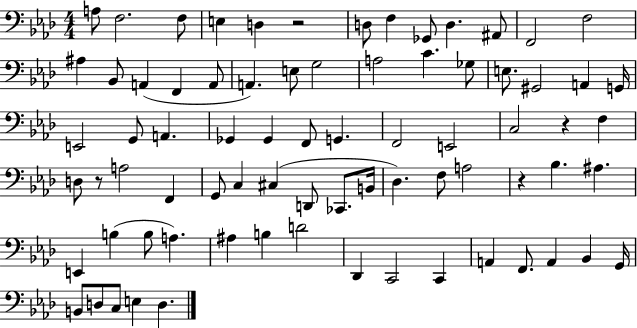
A3/e F3/h. F3/e E3/q D3/q R/h D3/e F3/q Gb2/e D3/q. A#2/e F2/h F3/h A#3/q Bb2/e A2/q F2/q A2/e A2/q. E3/e G3/h A3/h C4/q. Gb3/e E3/e. G#2/h A2/q G2/s E2/h G2/e A2/q. Gb2/q Gb2/q F2/e G2/q. F2/h E2/h C3/h R/q F3/q D3/e R/e A3/h F2/q G2/e C3/q C#3/q D2/e Cb2/e. B2/s Db3/q. F3/e A3/h R/q Bb3/q. A#3/q. E2/q B3/q B3/e A3/q. A#3/q B3/q D4/h Db2/q C2/h C2/q A2/q F2/e. A2/q Bb2/q G2/s B2/e D3/e C3/e E3/q D3/q.